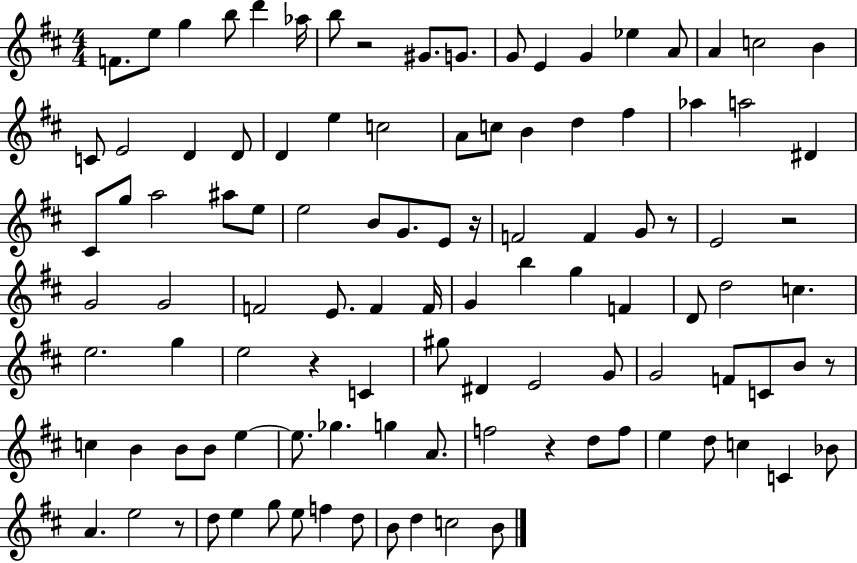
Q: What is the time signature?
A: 4/4